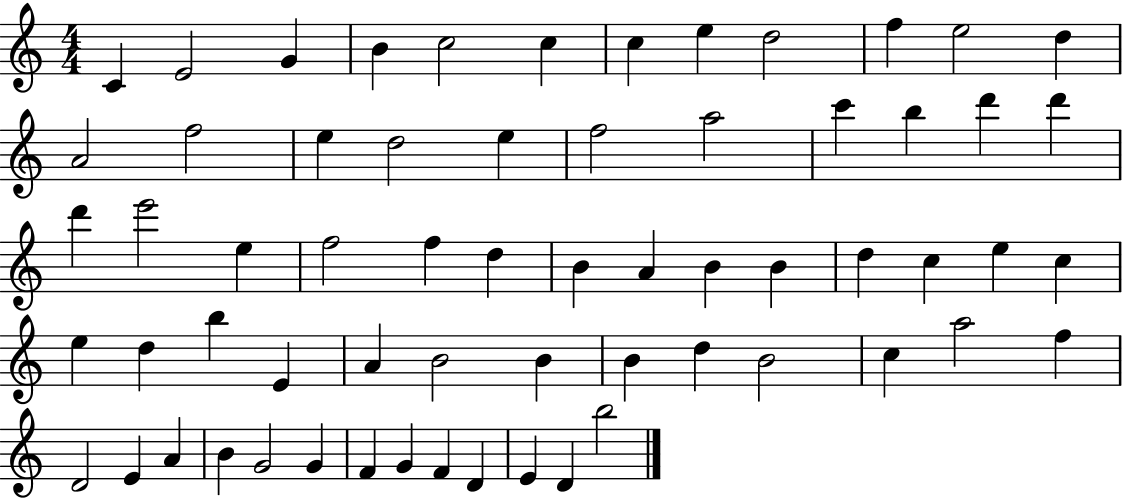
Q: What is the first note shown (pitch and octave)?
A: C4